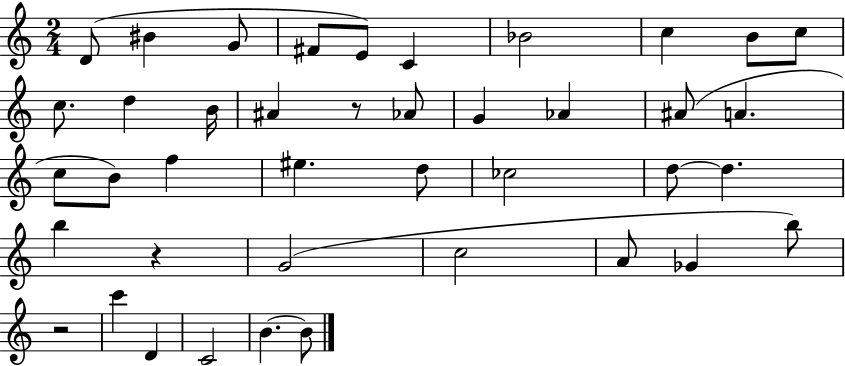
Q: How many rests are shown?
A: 3